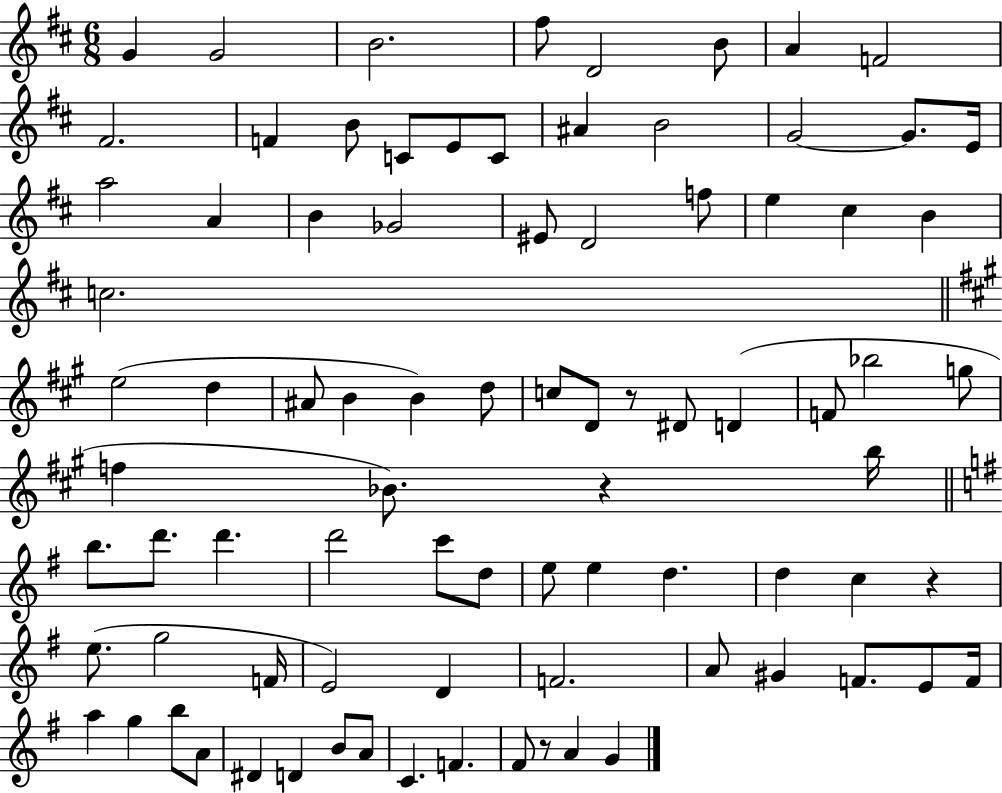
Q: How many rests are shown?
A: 4